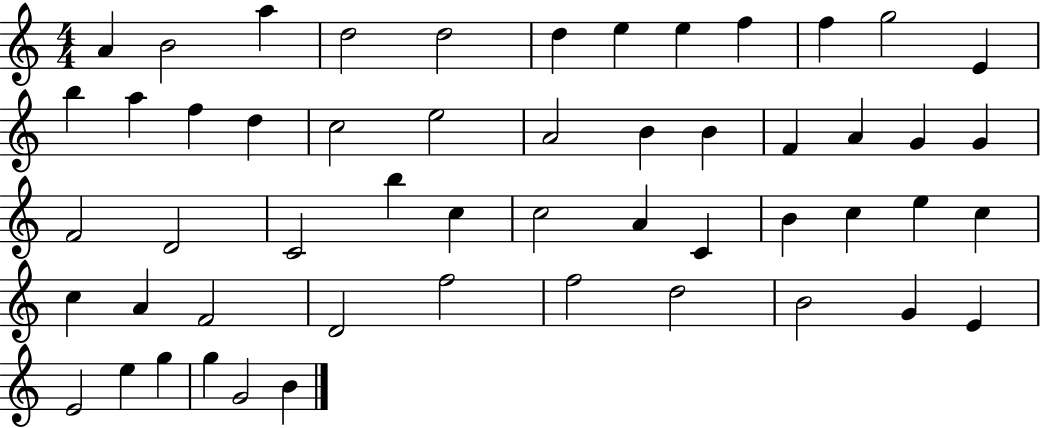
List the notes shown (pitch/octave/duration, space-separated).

A4/q B4/h A5/q D5/h D5/h D5/q E5/q E5/q F5/q F5/q G5/h E4/q B5/q A5/q F5/q D5/q C5/h E5/h A4/h B4/q B4/q F4/q A4/q G4/q G4/q F4/h D4/h C4/h B5/q C5/q C5/h A4/q C4/q B4/q C5/q E5/q C5/q C5/q A4/q F4/h D4/h F5/h F5/h D5/h B4/h G4/q E4/q E4/h E5/q G5/q G5/q G4/h B4/q